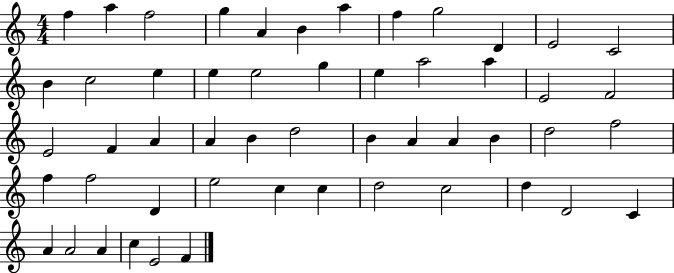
{
  \clef treble
  \numericTimeSignature
  \time 4/4
  \key c \major
  f''4 a''4 f''2 | g''4 a'4 b'4 a''4 | f''4 g''2 d'4 | e'2 c'2 | \break b'4 c''2 e''4 | e''4 e''2 g''4 | e''4 a''2 a''4 | e'2 f'2 | \break e'2 f'4 a'4 | a'4 b'4 d''2 | b'4 a'4 a'4 b'4 | d''2 f''2 | \break f''4 f''2 d'4 | e''2 c''4 c''4 | d''2 c''2 | d''4 d'2 c'4 | \break a'4 a'2 a'4 | c''4 e'2 f'4 | \bar "|."
}